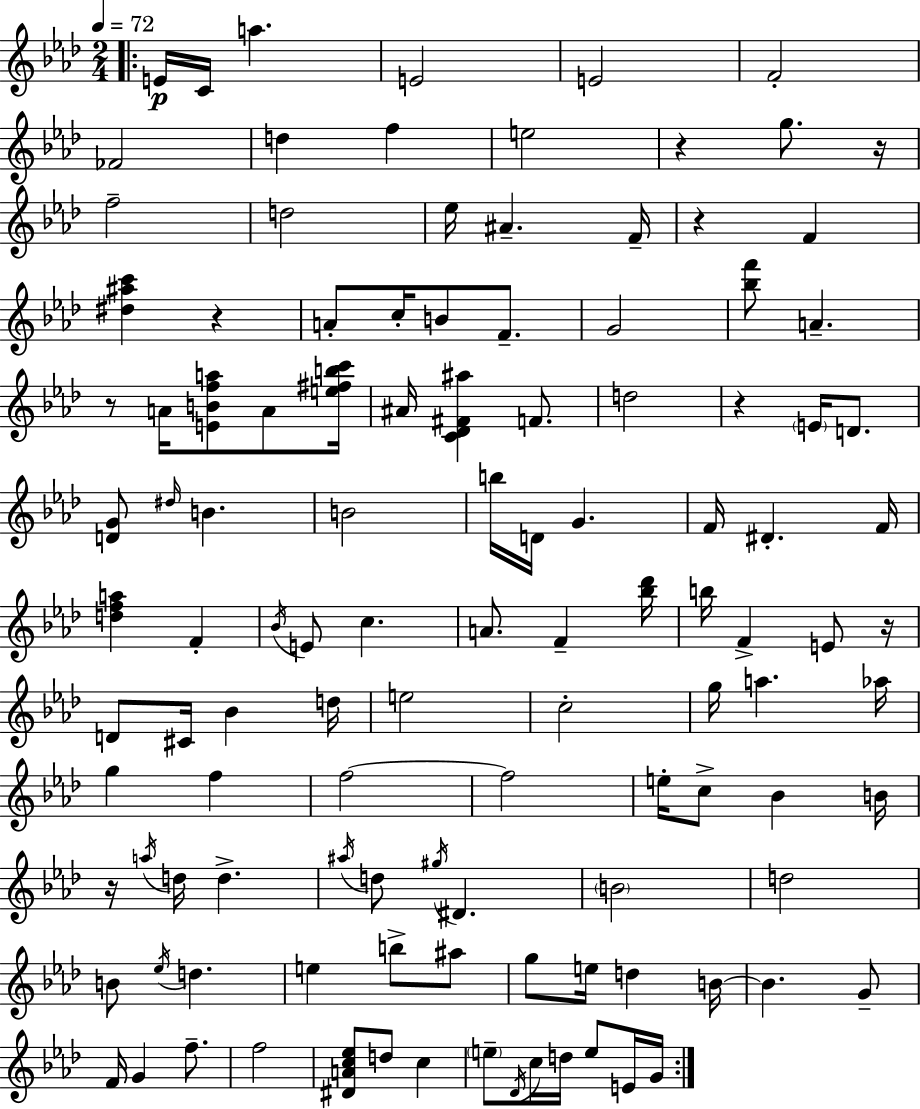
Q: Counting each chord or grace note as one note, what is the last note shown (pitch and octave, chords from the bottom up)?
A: G4